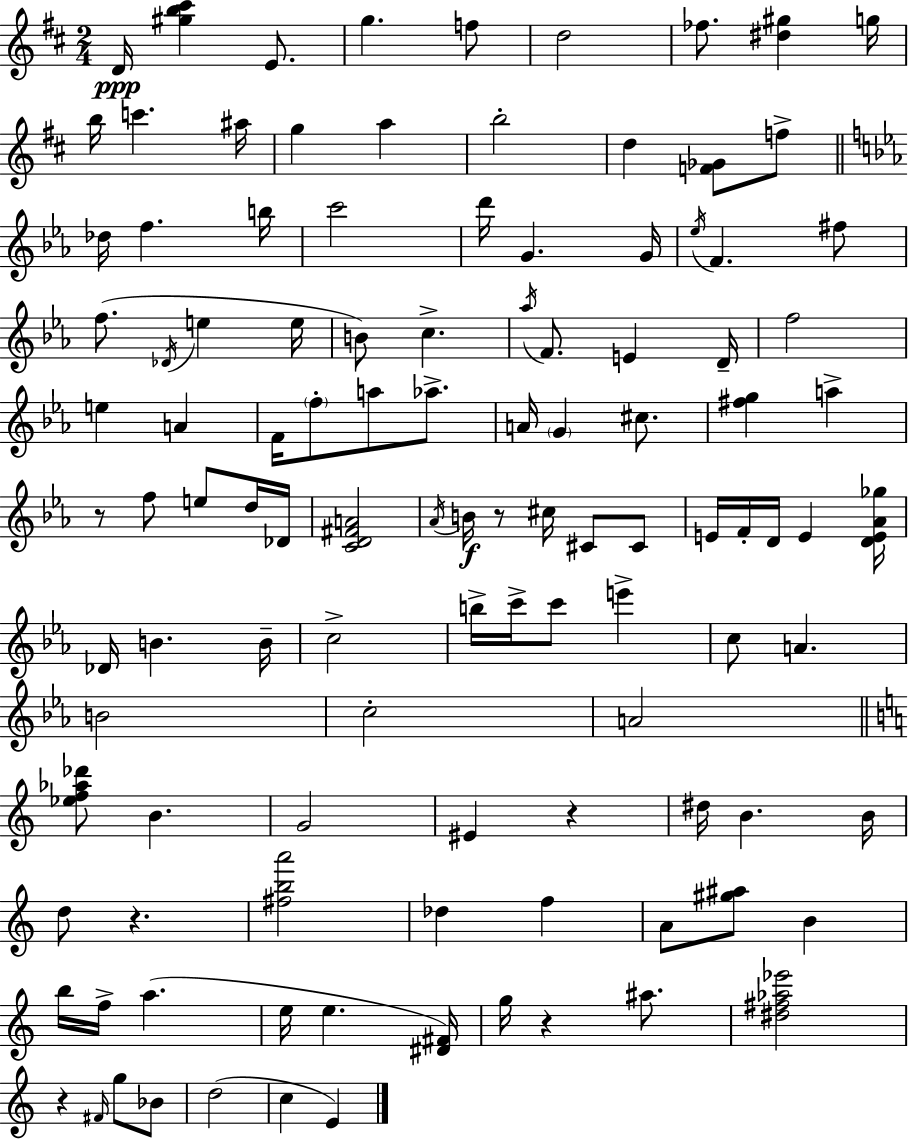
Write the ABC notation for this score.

X:1
T:
M:2/4
L:1/8
K:D
!ppp!D/2 [^gbc']2 E3/2 | g3 =f | d4 | _f3/2 [^d^g]2 =g/2 |
b/2 =c'3 ^a/2 | g2 a2 | .b4 | d2 [=F_G] !accent!=f ||
K:Eb
_d/2 f3 =b/2 | c'4 | d'/2 G3 G/2 | {/e/2} F3 ^f |
(f3/2 {/_D/2} =e2 =e/2 | =B) !accent!c3 | {/a/2} F3/2 =E2 !tenuto!D/2 | f4 |
=e2 =A2 | F/2 .f =a !accent!_a3/2 | =A/2 G2 ^c3/2 | [^fg]2 !accent!=a2 |
z f =e d/2 _D/2 | [CD^F=A]4 | {/A/2} !f!=B/2 z ^c/2 ^C ^C | =E/2 .F/2 D/2 =E2 [D=EA_g]/2 |
_D/2 =B3 !tenuto!=B/2 | !accent!c4 | !accent!=b/2 !accent!c'/2 c' !accent!=e'2 | c =A3 |
=B4 | .c4 | =A4 ||
K:C
[_ef_a_d'] B3 | G4 | ^E2 z2 | ^d/2 B3 B/2 |
d z3 | [^fba']4 | _d2 f2 | A [^g^a] B2 |
b/2 !accent!f/2 (a3 | e/2 e3 [^D^F]/2) | g/2 z2 ^a3/2 | [^d^f_a_e']4 |
z2 {^F/2} g _B | (d4 | c2 E2) |]